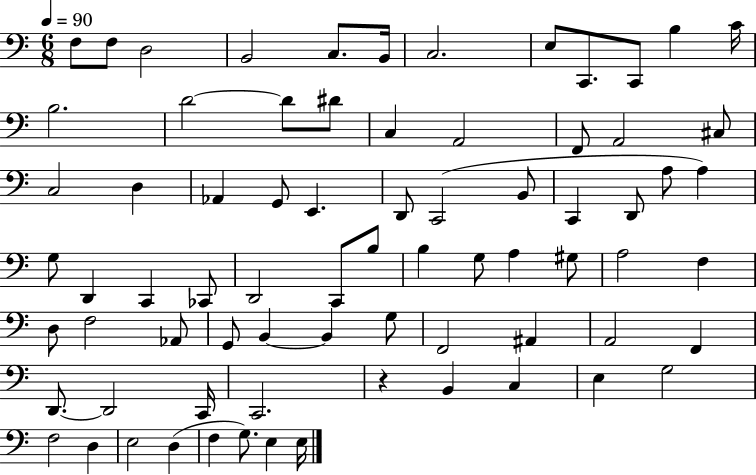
F3/e F3/e D3/h B2/h C3/e. B2/s C3/h. E3/e C2/e. C2/e B3/q C4/s B3/h. D4/h D4/e D#4/e C3/q A2/h F2/e A2/h C#3/e C3/h D3/q Ab2/q G2/e E2/q. D2/e C2/h B2/e C2/q D2/e A3/e A3/q G3/e D2/q C2/q Cb2/e D2/h C2/e B3/e B3/q G3/e A3/q G#3/e A3/h F3/q D3/e F3/h Ab2/e G2/e B2/q B2/q G3/e F2/h A#2/q A2/h F2/q D2/e. D2/h C2/s C2/h. R/q B2/q C3/q E3/q G3/h F3/h D3/q E3/h D3/q F3/q G3/e. E3/q E3/s